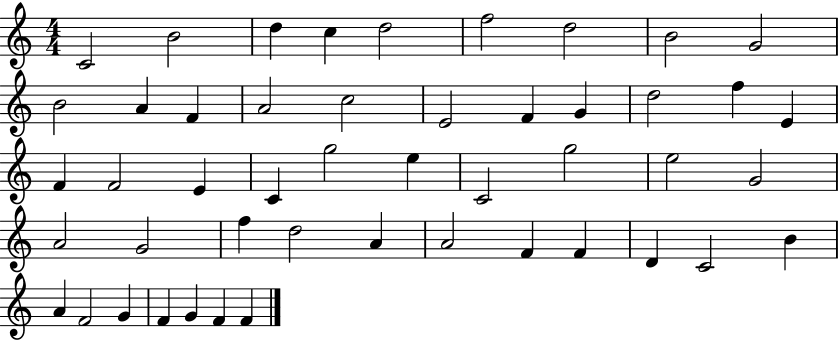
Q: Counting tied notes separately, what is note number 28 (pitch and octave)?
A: G5